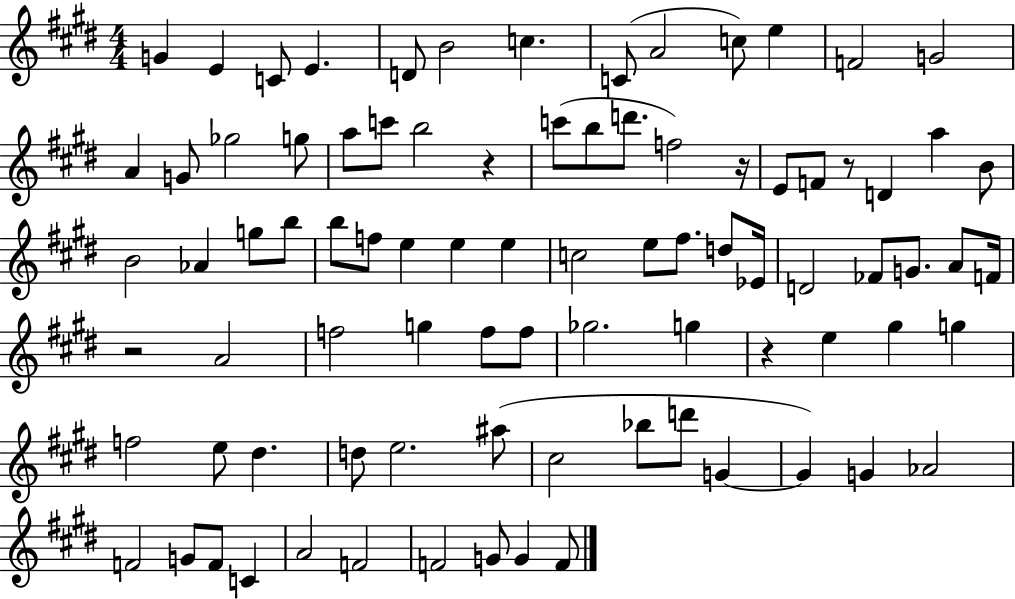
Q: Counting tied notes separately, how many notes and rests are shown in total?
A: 86